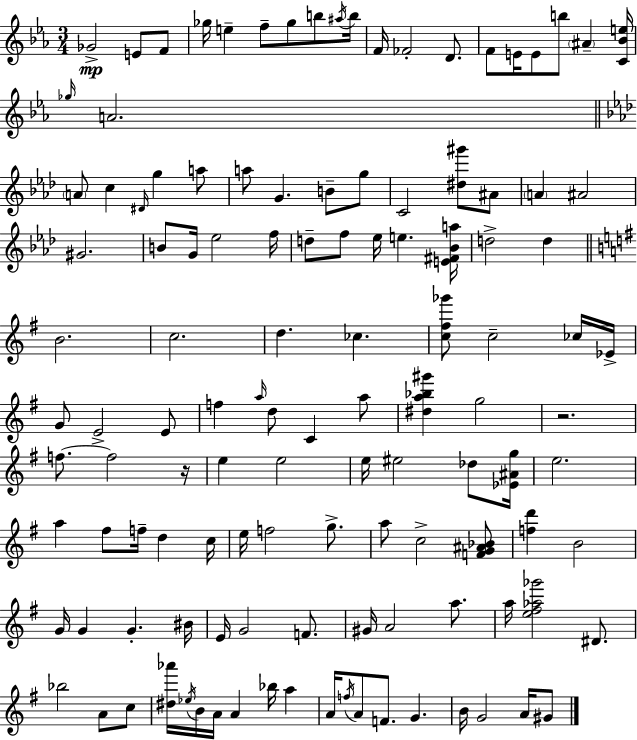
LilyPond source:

{
  \clef treble
  \numericTimeSignature
  \time 3/4
  \key ees \major
  ges'2->\mp e'8 f'8 | ges''16 e''4-- f''8-- ges''8 b''8 \acciaccatura { ais''16 } b''16 | f'16 fes'2-. d'8. | f'8 e'16 e'8 b''8 \parenthesize ais'4-- <c' bes' e''>16 | \break \grace { ges''16 } a'2. | \bar "||" \break \key f \minor \parenthesize a'8 c''4 \grace { dis'16 } g''4 a''8 | a''8 g'4. b'8-- g''8 | c'2 <dis'' gis'''>8 ais'8 | \parenthesize a'4 ais'2 | \break gis'2. | b'8 g'16 ees''2 f''16 | d''8-- f''8 ees''16 e''4. <e' fis' bes' a''>16 | d''2-> d''4 | \break \bar "||" \break \key g \major b'2. | c''2. | d''4. ces''4. | <c'' fis'' ges'''>8 c''2-- ces''16 ees'16-> | \break g'8 e'2-> e'8 | f''4 \grace { a''16 } d''8 c'4 a''8 | <dis'' a'' bes'' gis'''>4 g''2 | r2. | \break f''8.~ f''2 r16 | e''4 e''2 | e''16 eis''2 des''8 <ees' ais' g''>16 | e''2. | \break a''4 fis''8 f''16-- d''4 c''16 | e''16 f''2 g''8.-> | a''8 c''2-> <f' g' ais' bes'>8 | <f'' d'''>4 b'2 | \break g'16 g'4 g'4.-. bis'16 | e'16 g'2 f'8. | gis'16 a'2 a''8. | a''16 <e'' fis'' aes'' ges'''>2 dis'8. | \break bes''2 a'8 c''8 | <dis'' aes'''>16 \acciaccatura { ees''16 } b'16 a'16 a'4 bes''16 a''4 | a'16 \acciaccatura { f''16 } a'8 f'8. g'4. | b'16 g'2 a'16 gis'8 | \break \bar "|."
}